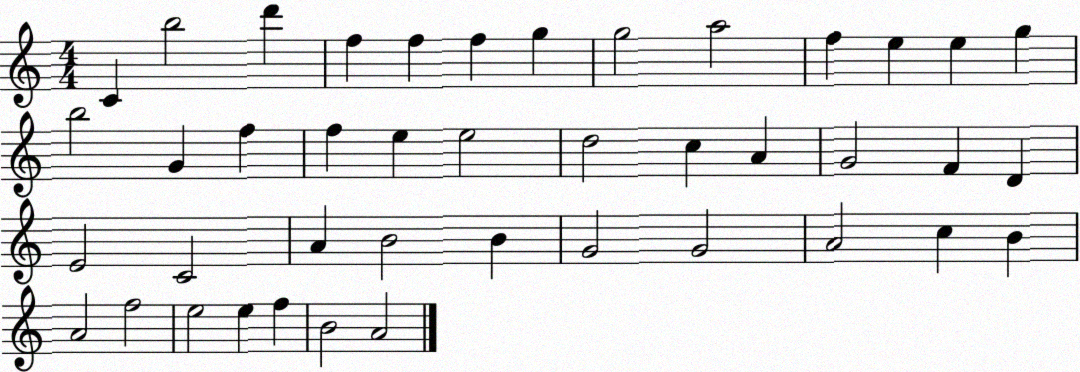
X:1
T:
M:4/4
L:1/8
K:C
C2 b4 d'2 | f2 f2 f2 g2 | g4 a4 | f2 e2 e2 g2 |
b4 G2 f2 | f2 e2 e4 | d4 c2 A2 | G4 F2 D2 |
E4 C4 | A2 B4 B2 | G4 G4 | A4 c2 B2 |
A4 f4 | e4 e2 f2 | B4 A4 |]